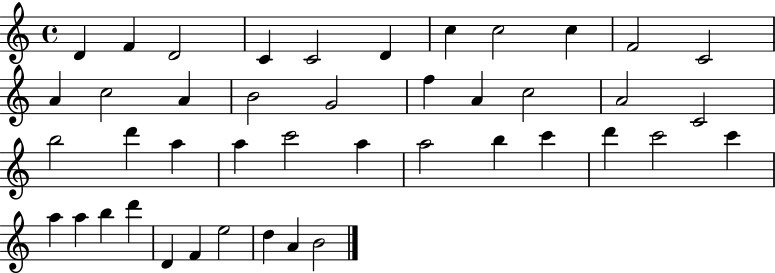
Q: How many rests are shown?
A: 0